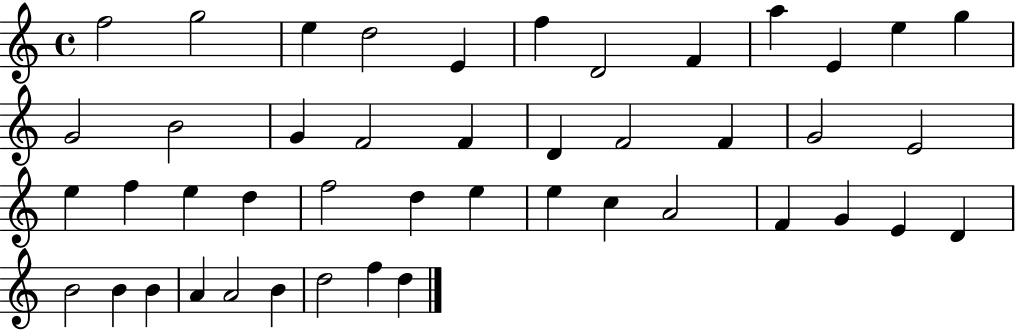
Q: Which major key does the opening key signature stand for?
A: C major